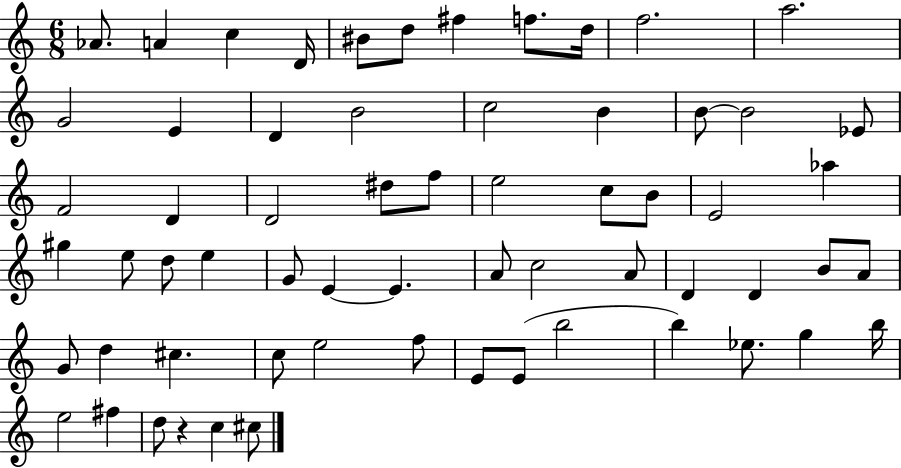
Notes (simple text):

Ab4/e. A4/q C5/q D4/s B#4/e D5/e F#5/q F5/e. D5/s F5/h. A5/h. G4/h E4/q D4/q B4/h C5/h B4/q B4/e B4/h Eb4/e F4/h D4/q D4/h D#5/e F5/e E5/h C5/e B4/e E4/h Ab5/q G#5/q E5/e D5/e E5/q G4/e E4/q E4/q. A4/e C5/h A4/e D4/q D4/q B4/e A4/e G4/e D5/q C#5/q. C5/e E5/h F5/e E4/e E4/e B5/h B5/q Eb5/e. G5/q B5/s E5/h F#5/q D5/e R/q C5/q C#5/e